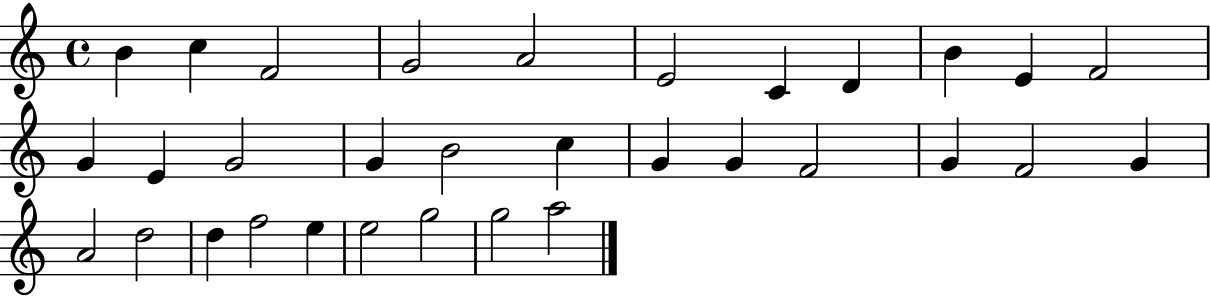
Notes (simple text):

B4/q C5/q F4/h G4/h A4/h E4/h C4/q D4/q B4/q E4/q F4/h G4/q E4/q G4/h G4/q B4/h C5/q G4/q G4/q F4/h G4/q F4/h G4/q A4/h D5/h D5/q F5/h E5/q E5/h G5/h G5/h A5/h